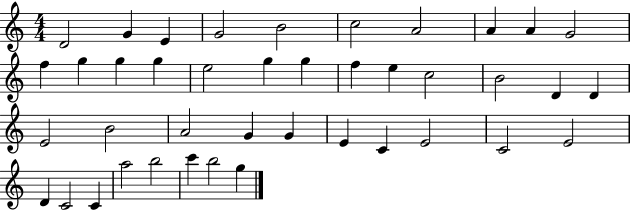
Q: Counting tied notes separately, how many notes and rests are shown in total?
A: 41